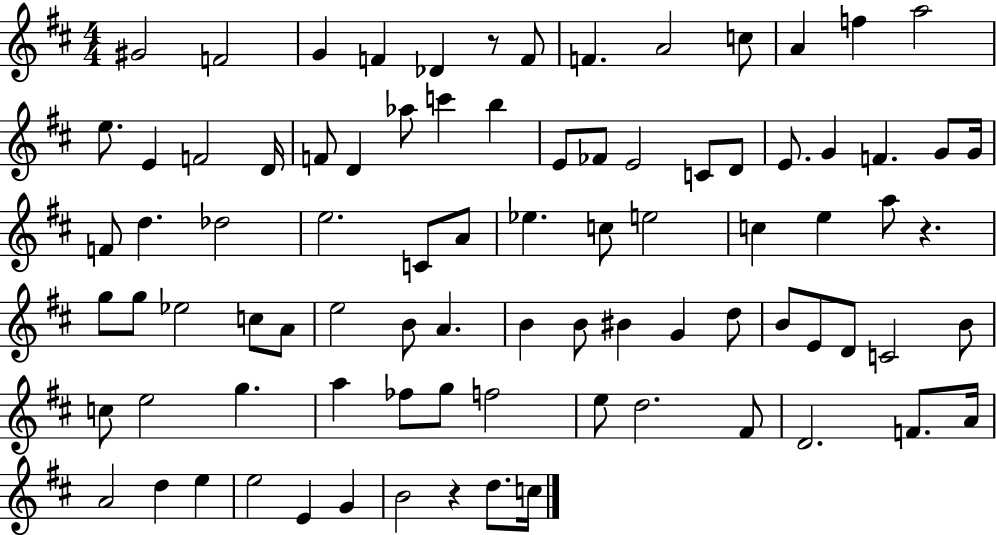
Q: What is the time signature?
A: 4/4